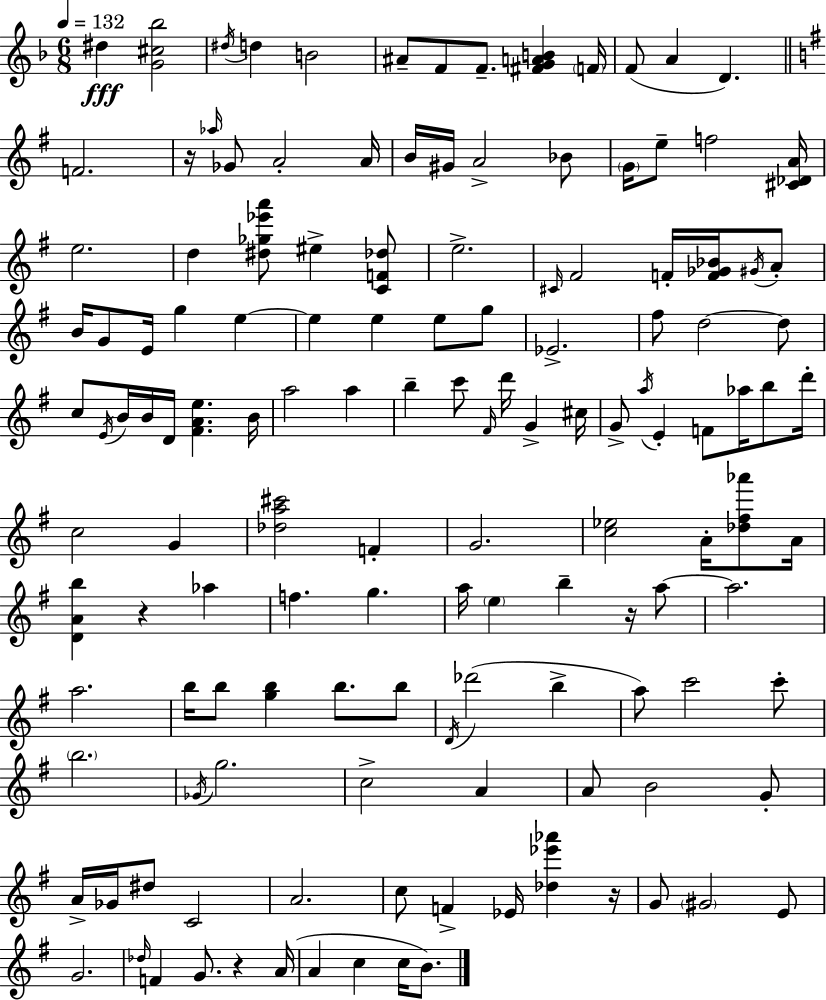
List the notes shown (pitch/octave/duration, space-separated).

D#5/q [G4,C#5,Bb5]/h {D#5/s} D5/q B4/h A#4/e F4/e F4/e. [F#4,G4,A4,B4]/q F4/s F4/e A4/q D4/q. F4/h. R/s {Ab5/s} Gb4/e A4/h A4/s B4/s G#4/s A4/h Bb4/e G4/s E5/e F5/h [C#4,Db4,A4]/s E5/h. D5/q [D#5,Gb5,Eb6,A6]/e E#5/q [C4,F4,Db5]/e E5/h. {C#4/s} F#4/h F4/s [F4,Gb4,Bb4]/s {G#4/s} A4/e B4/s G4/e E4/s G5/q E5/q E5/q E5/q E5/e G5/e Eb4/h. F#5/e D5/h D5/e C5/e {E4/s} B4/s B4/s D4/s [F#4,A4,E5]/q. B4/s A5/h A5/q B5/q C6/e {F#4/s} D6/s G4/q C#5/s G4/e {A5/s} E4/q F4/e Ab5/s B5/e D6/s C5/h G4/q [Db5,A5,C#6]/h F4/q G4/h. [C5,Eb5]/h A4/s [Db5,F#5,Ab6]/e A4/s [D4,A4,B5]/q R/q Ab5/q F5/q. G5/q. A5/s E5/q B5/q R/s A5/e A5/h. A5/h. B5/s B5/e [G5,B5]/q B5/e. B5/e {D4/s} Db6/h B5/q A5/e C6/h C6/e B5/h. {Gb4/s} G5/h. C5/h A4/q A4/e B4/h G4/e A4/s Gb4/s D#5/e C4/h A4/h. C5/e F4/q Eb4/s [Db5,Eb6,Ab6]/q R/s G4/e G#4/h E4/e G4/h. {Db5/s} F4/q G4/e. R/q A4/s A4/q C5/q C5/s B4/e.